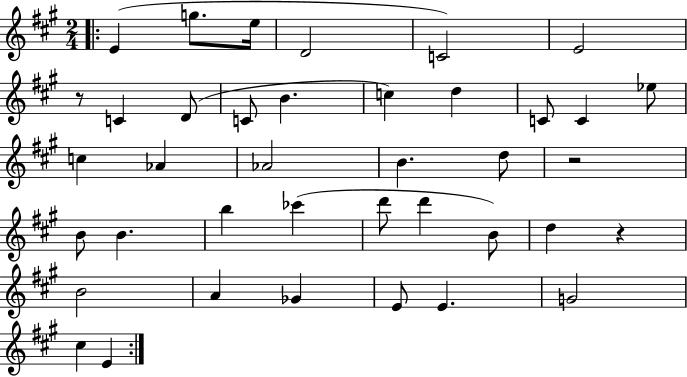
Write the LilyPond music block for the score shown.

{
  \clef treble
  \numericTimeSignature
  \time 2/4
  \key a \major
  \repeat volta 2 { \bar ".|:" e'4( g''8. e''16 | d'2 | c'2) | e'2 | \break r8 c'4 d'8( | c'8 b'4. | c''4) d''4 | c'8 c'4 ees''8 | \break c''4 aes'4 | aes'2 | b'4. d''8 | r2 | \break b'8 b'4. | b''4 ces'''4( | d'''8 d'''4 b'8) | d''4 r4 | \break b'2 | a'4 ges'4 | e'8 e'4. | g'2 | \break cis''4 e'4 | }
}